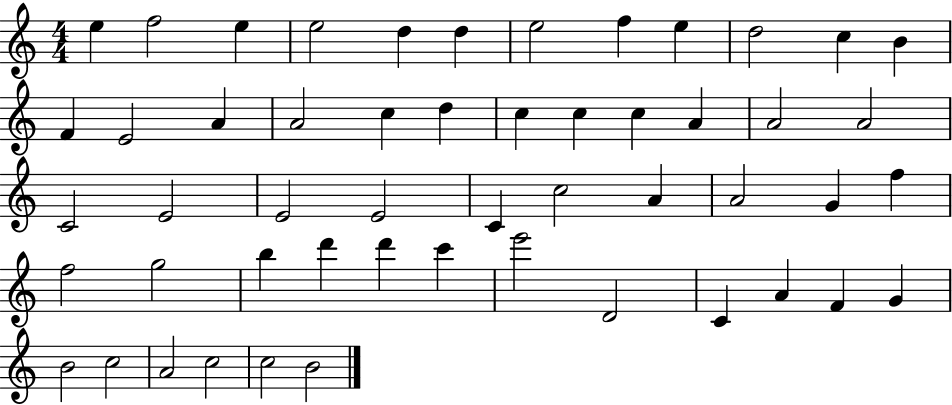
{
  \clef treble
  \numericTimeSignature
  \time 4/4
  \key c \major
  e''4 f''2 e''4 | e''2 d''4 d''4 | e''2 f''4 e''4 | d''2 c''4 b'4 | \break f'4 e'2 a'4 | a'2 c''4 d''4 | c''4 c''4 c''4 a'4 | a'2 a'2 | \break c'2 e'2 | e'2 e'2 | c'4 c''2 a'4 | a'2 g'4 f''4 | \break f''2 g''2 | b''4 d'''4 d'''4 c'''4 | e'''2 d'2 | c'4 a'4 f'4 g'4 | \break b'2 c''2 | a'2 c''2 | c''2 b'2 | \bar "|."
}